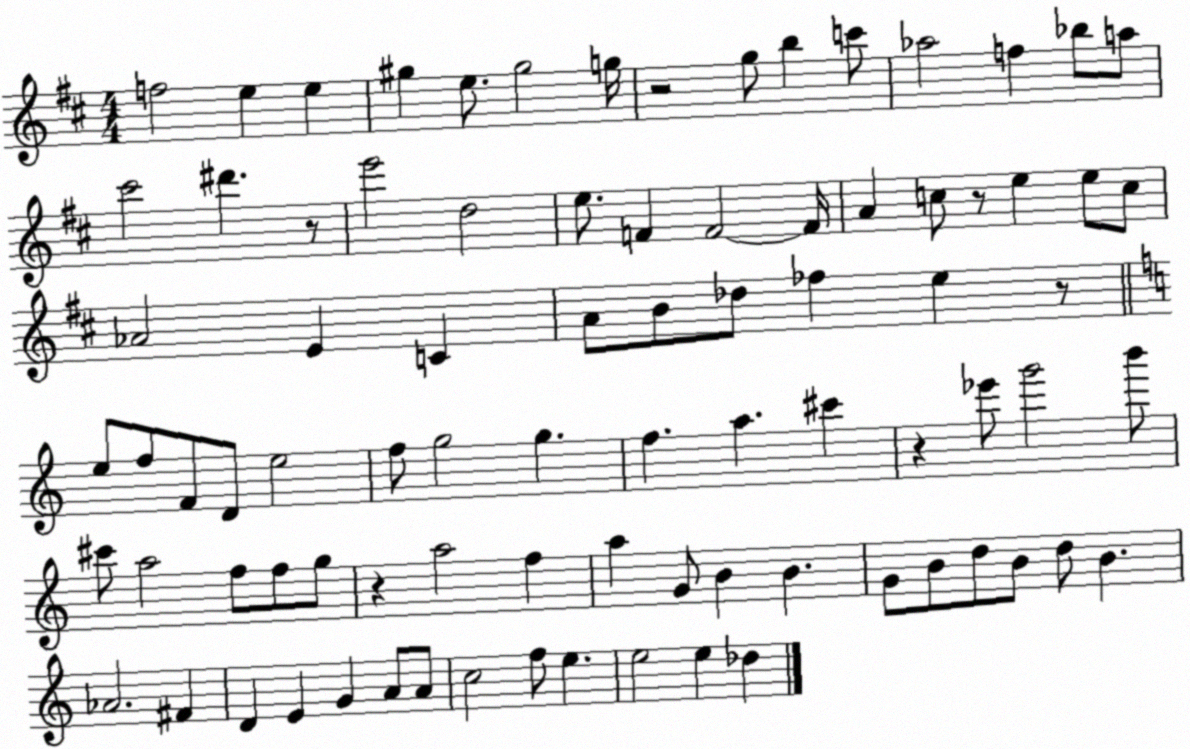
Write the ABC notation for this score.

X:1
T:
M:4/4
L:1/8
K:D
=f4 e2 e2 | ^g2 e3/2 ^g4 =g/2 | z4 g b2 =c' | _a4 =f2 _b =a |
c'4 ^d'3 z | e'4 d4 | e3/2 =F2 =F4- =F/2 | A2 =c z e2 e =c |
_A4 E2 =C2 | A B _d _f2 e2 z ||
K:C
e f F D e4 | f g4 g3 | f3 a3 ^c'2 | z2 _e' g'4 b' |
^c' a4 f f g | z2 a4 f2 | a2 G B2 B3 | G B d B d B3 |
_A6 ^F2 | D2 E2 G2 A A | c4 f e3 | e4 e2 _d2 |]